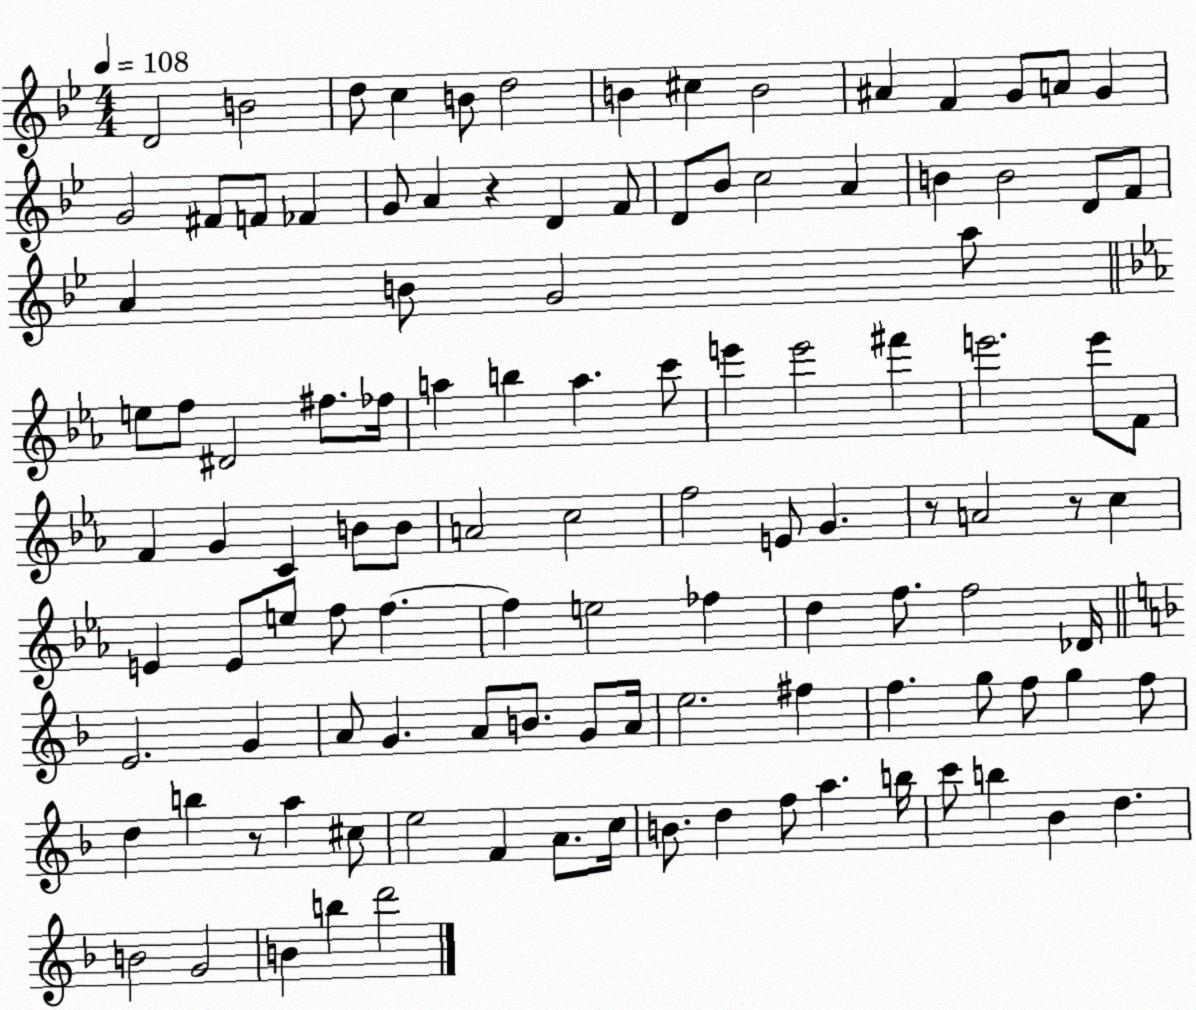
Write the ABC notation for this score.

X:1
T:
M:4/4
L:1/8
Q:1/4=108
K:Bb
D4 =B4 | d c2 =B d4 | =B2 ^c2 =B4 | ^A2 F2 G =A G2 |
G4 ^F =F _F2 | G A2 z2 D2 F | D B c4 A2 | =B2 =B4 D F |
A2 =B G4 a ||
K:Cm
=e f ^D4 ^f3/2 _f/2 | =a2 =b2 =a3 c' | =e'2 =e'4 ^f'2 | =e'6 =e' F |
F2 G2 C2 =B =B | =A4 c4 | f4 =E G3 | z =A4 z c2 |
=E2 =E =e f f3- | f2 =e4 _f2 | d2 f3/2 f4 _D/2 ||
K:Dm
E6 G2 | A G3 A =B3/2 G A/2 | e6 ^f2 | f3 g f g2 f |
d2 =b2 z a2 ^c | e4 F2 A3/2 c/2 | =B3/2 d2 f a3 =b/2 | c' =b2 _B2 d3 |
=B4 G4 | =B2 =b2 d'4 |]